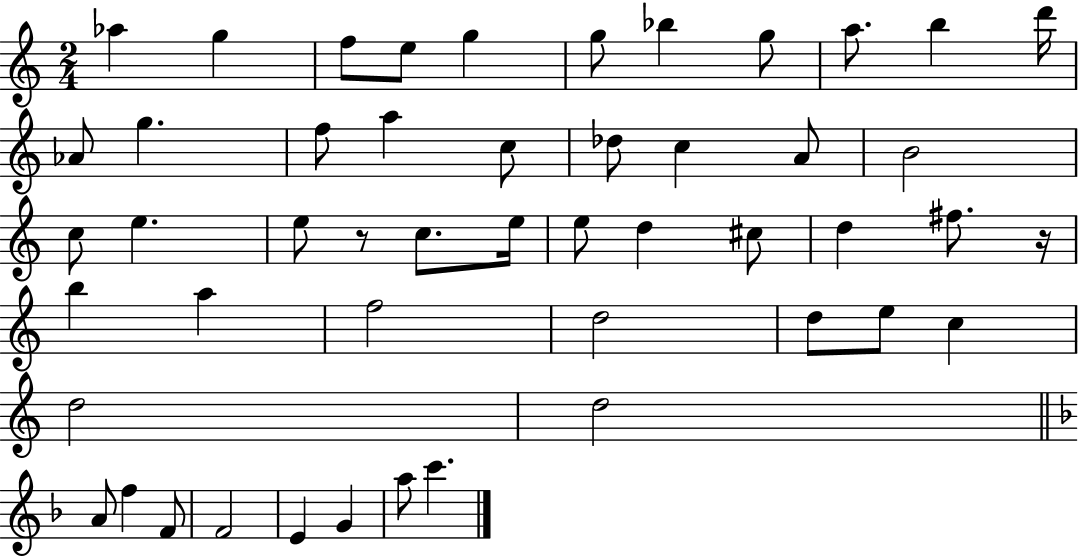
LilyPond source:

{
  \clef treble
  \numericTimeSignature
  \time 2/4
  \key c \major
  aes''4 g''4 | f''8 e''8 g''4 | g''8 bes''4 g''8 | a''8. b''4 d'''16 | \break aes'8 g''4. | f''8 a''4 c''8 | des''8 c''4 a'8 | b'2 | \break c''8 e''4. | e''8 r8 c''8. e''16 | e''8 d''4 cis''8 | d''4 fis''8. r16 | \break b''4 a''4 | f''2 | d''2 | d''8 e''8 c''4 | \break d''2 | d''2 | \bar "||" \break \key d \minor a'8 f''4 f'8 | f'2 | e'4 g'4 | a''8 c'''4. | \break \bar "|."
}